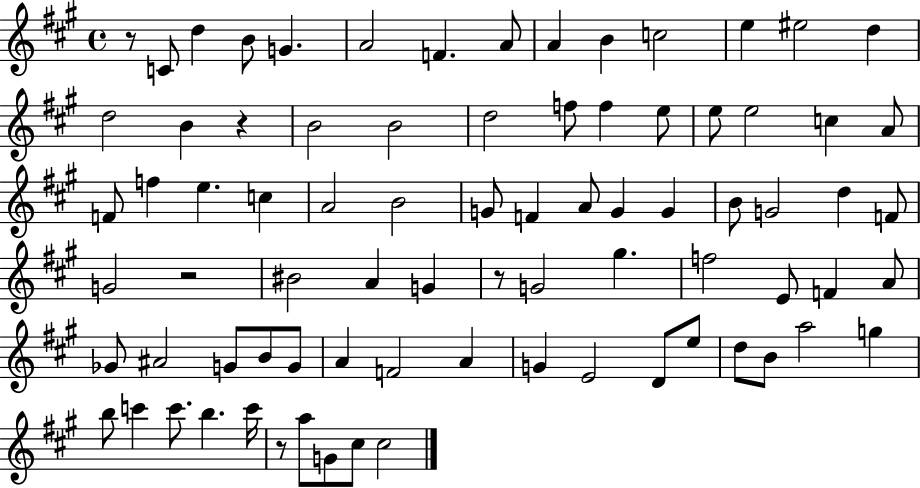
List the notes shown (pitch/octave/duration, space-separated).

R/e C4/e D5/q B4/e G4/q. A4/h F4/q. A4/e A4/q B4/q C5/h E5/q E#5/h D5/q D5/h B4/q R/q B4/h B4/h D5/h F5/e F5/q E5/e E5/e E5/h C5/q A4/e F4/e F5/q E5/q. C5/q A4/h B4/h G4/e F4/q A4/e G4/q G4/q B4/e G4/h D5/q F4/e G4/h R/h B#4/h A4/q G4/q R/e G4/h G#5/q. F5/h E4/e F4/q A4/e Gb4/e A#4/h G4/e B4/e G4/e A4/q F4/h A4/q G4/q E4/h D4/e E5/e D5/e B4/e A5/h G5/q B5/e C6/q C6/e. B5/q. C6/s R/e A5/e G4/e C#5/e C#5/h